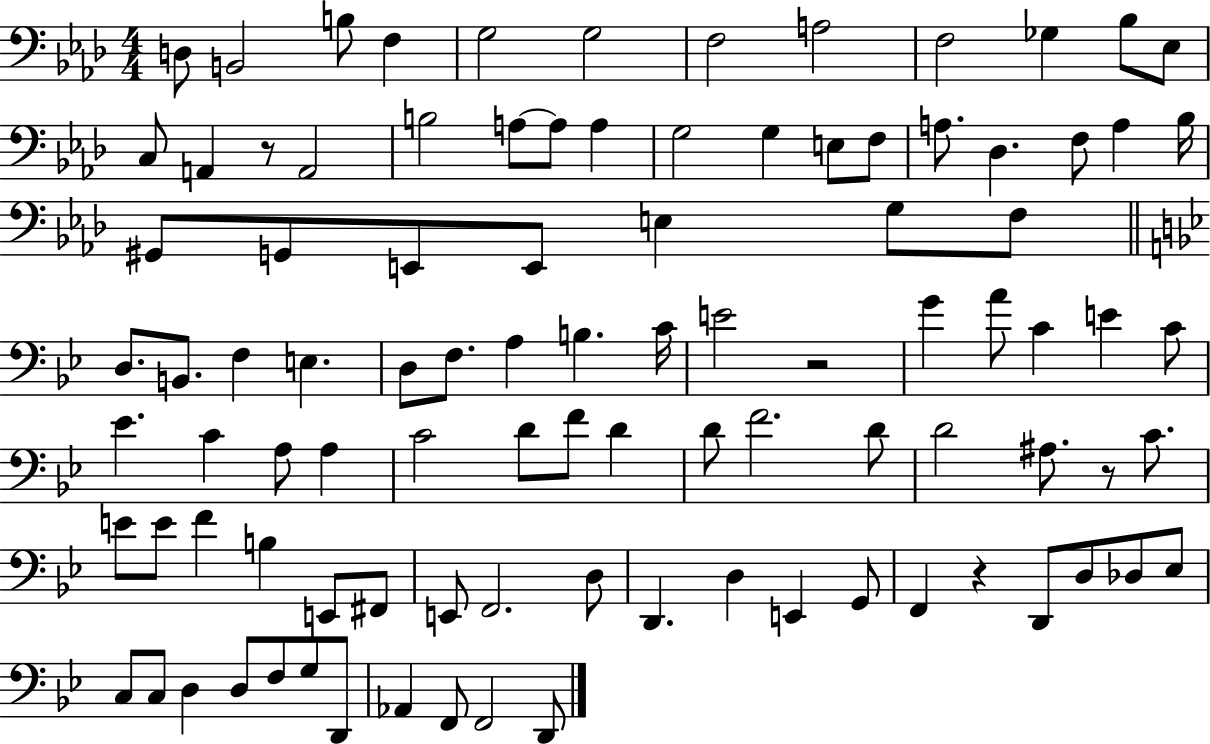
D3/e B2/h B3/e F3/q G3/h G3/h F3/h A3/h F3/h Gb3/q Bb3/e Eb3/e C3/e A2/q R/e A2/h B3/h A3/e A3/e A3/q G3/h G3/q E3/e F3/e A3/e. Db3/q. F3/e A3/q Bb3/s G#2/e G2/e E2/e E2/e E3/q G3/e F3/e D3/e. B2/e. F3/q E3/q. D3/e F3/e. A3/q B3/q. C4/s E4/h R/h G4/q A4/e C4/q E4/q C4/e Eb4/q. C4/q A3/e A3/q C4/h D4/e F4/e D4/q D4/e F4/h. D4/e D4/h A#3/e. R/e C4/e. E4/e E4/e F4/q B3/q E2/e F#2/e E2/e F2/h. D3/e D2/q. D3/q E2/q G2/e F2/q R/q D2/e D3/e Db3/e Eb3/e C3/e C3/e D3/q D3/e F3/e G3/e D2/e Ab2/q F2/e F2/h D2/e